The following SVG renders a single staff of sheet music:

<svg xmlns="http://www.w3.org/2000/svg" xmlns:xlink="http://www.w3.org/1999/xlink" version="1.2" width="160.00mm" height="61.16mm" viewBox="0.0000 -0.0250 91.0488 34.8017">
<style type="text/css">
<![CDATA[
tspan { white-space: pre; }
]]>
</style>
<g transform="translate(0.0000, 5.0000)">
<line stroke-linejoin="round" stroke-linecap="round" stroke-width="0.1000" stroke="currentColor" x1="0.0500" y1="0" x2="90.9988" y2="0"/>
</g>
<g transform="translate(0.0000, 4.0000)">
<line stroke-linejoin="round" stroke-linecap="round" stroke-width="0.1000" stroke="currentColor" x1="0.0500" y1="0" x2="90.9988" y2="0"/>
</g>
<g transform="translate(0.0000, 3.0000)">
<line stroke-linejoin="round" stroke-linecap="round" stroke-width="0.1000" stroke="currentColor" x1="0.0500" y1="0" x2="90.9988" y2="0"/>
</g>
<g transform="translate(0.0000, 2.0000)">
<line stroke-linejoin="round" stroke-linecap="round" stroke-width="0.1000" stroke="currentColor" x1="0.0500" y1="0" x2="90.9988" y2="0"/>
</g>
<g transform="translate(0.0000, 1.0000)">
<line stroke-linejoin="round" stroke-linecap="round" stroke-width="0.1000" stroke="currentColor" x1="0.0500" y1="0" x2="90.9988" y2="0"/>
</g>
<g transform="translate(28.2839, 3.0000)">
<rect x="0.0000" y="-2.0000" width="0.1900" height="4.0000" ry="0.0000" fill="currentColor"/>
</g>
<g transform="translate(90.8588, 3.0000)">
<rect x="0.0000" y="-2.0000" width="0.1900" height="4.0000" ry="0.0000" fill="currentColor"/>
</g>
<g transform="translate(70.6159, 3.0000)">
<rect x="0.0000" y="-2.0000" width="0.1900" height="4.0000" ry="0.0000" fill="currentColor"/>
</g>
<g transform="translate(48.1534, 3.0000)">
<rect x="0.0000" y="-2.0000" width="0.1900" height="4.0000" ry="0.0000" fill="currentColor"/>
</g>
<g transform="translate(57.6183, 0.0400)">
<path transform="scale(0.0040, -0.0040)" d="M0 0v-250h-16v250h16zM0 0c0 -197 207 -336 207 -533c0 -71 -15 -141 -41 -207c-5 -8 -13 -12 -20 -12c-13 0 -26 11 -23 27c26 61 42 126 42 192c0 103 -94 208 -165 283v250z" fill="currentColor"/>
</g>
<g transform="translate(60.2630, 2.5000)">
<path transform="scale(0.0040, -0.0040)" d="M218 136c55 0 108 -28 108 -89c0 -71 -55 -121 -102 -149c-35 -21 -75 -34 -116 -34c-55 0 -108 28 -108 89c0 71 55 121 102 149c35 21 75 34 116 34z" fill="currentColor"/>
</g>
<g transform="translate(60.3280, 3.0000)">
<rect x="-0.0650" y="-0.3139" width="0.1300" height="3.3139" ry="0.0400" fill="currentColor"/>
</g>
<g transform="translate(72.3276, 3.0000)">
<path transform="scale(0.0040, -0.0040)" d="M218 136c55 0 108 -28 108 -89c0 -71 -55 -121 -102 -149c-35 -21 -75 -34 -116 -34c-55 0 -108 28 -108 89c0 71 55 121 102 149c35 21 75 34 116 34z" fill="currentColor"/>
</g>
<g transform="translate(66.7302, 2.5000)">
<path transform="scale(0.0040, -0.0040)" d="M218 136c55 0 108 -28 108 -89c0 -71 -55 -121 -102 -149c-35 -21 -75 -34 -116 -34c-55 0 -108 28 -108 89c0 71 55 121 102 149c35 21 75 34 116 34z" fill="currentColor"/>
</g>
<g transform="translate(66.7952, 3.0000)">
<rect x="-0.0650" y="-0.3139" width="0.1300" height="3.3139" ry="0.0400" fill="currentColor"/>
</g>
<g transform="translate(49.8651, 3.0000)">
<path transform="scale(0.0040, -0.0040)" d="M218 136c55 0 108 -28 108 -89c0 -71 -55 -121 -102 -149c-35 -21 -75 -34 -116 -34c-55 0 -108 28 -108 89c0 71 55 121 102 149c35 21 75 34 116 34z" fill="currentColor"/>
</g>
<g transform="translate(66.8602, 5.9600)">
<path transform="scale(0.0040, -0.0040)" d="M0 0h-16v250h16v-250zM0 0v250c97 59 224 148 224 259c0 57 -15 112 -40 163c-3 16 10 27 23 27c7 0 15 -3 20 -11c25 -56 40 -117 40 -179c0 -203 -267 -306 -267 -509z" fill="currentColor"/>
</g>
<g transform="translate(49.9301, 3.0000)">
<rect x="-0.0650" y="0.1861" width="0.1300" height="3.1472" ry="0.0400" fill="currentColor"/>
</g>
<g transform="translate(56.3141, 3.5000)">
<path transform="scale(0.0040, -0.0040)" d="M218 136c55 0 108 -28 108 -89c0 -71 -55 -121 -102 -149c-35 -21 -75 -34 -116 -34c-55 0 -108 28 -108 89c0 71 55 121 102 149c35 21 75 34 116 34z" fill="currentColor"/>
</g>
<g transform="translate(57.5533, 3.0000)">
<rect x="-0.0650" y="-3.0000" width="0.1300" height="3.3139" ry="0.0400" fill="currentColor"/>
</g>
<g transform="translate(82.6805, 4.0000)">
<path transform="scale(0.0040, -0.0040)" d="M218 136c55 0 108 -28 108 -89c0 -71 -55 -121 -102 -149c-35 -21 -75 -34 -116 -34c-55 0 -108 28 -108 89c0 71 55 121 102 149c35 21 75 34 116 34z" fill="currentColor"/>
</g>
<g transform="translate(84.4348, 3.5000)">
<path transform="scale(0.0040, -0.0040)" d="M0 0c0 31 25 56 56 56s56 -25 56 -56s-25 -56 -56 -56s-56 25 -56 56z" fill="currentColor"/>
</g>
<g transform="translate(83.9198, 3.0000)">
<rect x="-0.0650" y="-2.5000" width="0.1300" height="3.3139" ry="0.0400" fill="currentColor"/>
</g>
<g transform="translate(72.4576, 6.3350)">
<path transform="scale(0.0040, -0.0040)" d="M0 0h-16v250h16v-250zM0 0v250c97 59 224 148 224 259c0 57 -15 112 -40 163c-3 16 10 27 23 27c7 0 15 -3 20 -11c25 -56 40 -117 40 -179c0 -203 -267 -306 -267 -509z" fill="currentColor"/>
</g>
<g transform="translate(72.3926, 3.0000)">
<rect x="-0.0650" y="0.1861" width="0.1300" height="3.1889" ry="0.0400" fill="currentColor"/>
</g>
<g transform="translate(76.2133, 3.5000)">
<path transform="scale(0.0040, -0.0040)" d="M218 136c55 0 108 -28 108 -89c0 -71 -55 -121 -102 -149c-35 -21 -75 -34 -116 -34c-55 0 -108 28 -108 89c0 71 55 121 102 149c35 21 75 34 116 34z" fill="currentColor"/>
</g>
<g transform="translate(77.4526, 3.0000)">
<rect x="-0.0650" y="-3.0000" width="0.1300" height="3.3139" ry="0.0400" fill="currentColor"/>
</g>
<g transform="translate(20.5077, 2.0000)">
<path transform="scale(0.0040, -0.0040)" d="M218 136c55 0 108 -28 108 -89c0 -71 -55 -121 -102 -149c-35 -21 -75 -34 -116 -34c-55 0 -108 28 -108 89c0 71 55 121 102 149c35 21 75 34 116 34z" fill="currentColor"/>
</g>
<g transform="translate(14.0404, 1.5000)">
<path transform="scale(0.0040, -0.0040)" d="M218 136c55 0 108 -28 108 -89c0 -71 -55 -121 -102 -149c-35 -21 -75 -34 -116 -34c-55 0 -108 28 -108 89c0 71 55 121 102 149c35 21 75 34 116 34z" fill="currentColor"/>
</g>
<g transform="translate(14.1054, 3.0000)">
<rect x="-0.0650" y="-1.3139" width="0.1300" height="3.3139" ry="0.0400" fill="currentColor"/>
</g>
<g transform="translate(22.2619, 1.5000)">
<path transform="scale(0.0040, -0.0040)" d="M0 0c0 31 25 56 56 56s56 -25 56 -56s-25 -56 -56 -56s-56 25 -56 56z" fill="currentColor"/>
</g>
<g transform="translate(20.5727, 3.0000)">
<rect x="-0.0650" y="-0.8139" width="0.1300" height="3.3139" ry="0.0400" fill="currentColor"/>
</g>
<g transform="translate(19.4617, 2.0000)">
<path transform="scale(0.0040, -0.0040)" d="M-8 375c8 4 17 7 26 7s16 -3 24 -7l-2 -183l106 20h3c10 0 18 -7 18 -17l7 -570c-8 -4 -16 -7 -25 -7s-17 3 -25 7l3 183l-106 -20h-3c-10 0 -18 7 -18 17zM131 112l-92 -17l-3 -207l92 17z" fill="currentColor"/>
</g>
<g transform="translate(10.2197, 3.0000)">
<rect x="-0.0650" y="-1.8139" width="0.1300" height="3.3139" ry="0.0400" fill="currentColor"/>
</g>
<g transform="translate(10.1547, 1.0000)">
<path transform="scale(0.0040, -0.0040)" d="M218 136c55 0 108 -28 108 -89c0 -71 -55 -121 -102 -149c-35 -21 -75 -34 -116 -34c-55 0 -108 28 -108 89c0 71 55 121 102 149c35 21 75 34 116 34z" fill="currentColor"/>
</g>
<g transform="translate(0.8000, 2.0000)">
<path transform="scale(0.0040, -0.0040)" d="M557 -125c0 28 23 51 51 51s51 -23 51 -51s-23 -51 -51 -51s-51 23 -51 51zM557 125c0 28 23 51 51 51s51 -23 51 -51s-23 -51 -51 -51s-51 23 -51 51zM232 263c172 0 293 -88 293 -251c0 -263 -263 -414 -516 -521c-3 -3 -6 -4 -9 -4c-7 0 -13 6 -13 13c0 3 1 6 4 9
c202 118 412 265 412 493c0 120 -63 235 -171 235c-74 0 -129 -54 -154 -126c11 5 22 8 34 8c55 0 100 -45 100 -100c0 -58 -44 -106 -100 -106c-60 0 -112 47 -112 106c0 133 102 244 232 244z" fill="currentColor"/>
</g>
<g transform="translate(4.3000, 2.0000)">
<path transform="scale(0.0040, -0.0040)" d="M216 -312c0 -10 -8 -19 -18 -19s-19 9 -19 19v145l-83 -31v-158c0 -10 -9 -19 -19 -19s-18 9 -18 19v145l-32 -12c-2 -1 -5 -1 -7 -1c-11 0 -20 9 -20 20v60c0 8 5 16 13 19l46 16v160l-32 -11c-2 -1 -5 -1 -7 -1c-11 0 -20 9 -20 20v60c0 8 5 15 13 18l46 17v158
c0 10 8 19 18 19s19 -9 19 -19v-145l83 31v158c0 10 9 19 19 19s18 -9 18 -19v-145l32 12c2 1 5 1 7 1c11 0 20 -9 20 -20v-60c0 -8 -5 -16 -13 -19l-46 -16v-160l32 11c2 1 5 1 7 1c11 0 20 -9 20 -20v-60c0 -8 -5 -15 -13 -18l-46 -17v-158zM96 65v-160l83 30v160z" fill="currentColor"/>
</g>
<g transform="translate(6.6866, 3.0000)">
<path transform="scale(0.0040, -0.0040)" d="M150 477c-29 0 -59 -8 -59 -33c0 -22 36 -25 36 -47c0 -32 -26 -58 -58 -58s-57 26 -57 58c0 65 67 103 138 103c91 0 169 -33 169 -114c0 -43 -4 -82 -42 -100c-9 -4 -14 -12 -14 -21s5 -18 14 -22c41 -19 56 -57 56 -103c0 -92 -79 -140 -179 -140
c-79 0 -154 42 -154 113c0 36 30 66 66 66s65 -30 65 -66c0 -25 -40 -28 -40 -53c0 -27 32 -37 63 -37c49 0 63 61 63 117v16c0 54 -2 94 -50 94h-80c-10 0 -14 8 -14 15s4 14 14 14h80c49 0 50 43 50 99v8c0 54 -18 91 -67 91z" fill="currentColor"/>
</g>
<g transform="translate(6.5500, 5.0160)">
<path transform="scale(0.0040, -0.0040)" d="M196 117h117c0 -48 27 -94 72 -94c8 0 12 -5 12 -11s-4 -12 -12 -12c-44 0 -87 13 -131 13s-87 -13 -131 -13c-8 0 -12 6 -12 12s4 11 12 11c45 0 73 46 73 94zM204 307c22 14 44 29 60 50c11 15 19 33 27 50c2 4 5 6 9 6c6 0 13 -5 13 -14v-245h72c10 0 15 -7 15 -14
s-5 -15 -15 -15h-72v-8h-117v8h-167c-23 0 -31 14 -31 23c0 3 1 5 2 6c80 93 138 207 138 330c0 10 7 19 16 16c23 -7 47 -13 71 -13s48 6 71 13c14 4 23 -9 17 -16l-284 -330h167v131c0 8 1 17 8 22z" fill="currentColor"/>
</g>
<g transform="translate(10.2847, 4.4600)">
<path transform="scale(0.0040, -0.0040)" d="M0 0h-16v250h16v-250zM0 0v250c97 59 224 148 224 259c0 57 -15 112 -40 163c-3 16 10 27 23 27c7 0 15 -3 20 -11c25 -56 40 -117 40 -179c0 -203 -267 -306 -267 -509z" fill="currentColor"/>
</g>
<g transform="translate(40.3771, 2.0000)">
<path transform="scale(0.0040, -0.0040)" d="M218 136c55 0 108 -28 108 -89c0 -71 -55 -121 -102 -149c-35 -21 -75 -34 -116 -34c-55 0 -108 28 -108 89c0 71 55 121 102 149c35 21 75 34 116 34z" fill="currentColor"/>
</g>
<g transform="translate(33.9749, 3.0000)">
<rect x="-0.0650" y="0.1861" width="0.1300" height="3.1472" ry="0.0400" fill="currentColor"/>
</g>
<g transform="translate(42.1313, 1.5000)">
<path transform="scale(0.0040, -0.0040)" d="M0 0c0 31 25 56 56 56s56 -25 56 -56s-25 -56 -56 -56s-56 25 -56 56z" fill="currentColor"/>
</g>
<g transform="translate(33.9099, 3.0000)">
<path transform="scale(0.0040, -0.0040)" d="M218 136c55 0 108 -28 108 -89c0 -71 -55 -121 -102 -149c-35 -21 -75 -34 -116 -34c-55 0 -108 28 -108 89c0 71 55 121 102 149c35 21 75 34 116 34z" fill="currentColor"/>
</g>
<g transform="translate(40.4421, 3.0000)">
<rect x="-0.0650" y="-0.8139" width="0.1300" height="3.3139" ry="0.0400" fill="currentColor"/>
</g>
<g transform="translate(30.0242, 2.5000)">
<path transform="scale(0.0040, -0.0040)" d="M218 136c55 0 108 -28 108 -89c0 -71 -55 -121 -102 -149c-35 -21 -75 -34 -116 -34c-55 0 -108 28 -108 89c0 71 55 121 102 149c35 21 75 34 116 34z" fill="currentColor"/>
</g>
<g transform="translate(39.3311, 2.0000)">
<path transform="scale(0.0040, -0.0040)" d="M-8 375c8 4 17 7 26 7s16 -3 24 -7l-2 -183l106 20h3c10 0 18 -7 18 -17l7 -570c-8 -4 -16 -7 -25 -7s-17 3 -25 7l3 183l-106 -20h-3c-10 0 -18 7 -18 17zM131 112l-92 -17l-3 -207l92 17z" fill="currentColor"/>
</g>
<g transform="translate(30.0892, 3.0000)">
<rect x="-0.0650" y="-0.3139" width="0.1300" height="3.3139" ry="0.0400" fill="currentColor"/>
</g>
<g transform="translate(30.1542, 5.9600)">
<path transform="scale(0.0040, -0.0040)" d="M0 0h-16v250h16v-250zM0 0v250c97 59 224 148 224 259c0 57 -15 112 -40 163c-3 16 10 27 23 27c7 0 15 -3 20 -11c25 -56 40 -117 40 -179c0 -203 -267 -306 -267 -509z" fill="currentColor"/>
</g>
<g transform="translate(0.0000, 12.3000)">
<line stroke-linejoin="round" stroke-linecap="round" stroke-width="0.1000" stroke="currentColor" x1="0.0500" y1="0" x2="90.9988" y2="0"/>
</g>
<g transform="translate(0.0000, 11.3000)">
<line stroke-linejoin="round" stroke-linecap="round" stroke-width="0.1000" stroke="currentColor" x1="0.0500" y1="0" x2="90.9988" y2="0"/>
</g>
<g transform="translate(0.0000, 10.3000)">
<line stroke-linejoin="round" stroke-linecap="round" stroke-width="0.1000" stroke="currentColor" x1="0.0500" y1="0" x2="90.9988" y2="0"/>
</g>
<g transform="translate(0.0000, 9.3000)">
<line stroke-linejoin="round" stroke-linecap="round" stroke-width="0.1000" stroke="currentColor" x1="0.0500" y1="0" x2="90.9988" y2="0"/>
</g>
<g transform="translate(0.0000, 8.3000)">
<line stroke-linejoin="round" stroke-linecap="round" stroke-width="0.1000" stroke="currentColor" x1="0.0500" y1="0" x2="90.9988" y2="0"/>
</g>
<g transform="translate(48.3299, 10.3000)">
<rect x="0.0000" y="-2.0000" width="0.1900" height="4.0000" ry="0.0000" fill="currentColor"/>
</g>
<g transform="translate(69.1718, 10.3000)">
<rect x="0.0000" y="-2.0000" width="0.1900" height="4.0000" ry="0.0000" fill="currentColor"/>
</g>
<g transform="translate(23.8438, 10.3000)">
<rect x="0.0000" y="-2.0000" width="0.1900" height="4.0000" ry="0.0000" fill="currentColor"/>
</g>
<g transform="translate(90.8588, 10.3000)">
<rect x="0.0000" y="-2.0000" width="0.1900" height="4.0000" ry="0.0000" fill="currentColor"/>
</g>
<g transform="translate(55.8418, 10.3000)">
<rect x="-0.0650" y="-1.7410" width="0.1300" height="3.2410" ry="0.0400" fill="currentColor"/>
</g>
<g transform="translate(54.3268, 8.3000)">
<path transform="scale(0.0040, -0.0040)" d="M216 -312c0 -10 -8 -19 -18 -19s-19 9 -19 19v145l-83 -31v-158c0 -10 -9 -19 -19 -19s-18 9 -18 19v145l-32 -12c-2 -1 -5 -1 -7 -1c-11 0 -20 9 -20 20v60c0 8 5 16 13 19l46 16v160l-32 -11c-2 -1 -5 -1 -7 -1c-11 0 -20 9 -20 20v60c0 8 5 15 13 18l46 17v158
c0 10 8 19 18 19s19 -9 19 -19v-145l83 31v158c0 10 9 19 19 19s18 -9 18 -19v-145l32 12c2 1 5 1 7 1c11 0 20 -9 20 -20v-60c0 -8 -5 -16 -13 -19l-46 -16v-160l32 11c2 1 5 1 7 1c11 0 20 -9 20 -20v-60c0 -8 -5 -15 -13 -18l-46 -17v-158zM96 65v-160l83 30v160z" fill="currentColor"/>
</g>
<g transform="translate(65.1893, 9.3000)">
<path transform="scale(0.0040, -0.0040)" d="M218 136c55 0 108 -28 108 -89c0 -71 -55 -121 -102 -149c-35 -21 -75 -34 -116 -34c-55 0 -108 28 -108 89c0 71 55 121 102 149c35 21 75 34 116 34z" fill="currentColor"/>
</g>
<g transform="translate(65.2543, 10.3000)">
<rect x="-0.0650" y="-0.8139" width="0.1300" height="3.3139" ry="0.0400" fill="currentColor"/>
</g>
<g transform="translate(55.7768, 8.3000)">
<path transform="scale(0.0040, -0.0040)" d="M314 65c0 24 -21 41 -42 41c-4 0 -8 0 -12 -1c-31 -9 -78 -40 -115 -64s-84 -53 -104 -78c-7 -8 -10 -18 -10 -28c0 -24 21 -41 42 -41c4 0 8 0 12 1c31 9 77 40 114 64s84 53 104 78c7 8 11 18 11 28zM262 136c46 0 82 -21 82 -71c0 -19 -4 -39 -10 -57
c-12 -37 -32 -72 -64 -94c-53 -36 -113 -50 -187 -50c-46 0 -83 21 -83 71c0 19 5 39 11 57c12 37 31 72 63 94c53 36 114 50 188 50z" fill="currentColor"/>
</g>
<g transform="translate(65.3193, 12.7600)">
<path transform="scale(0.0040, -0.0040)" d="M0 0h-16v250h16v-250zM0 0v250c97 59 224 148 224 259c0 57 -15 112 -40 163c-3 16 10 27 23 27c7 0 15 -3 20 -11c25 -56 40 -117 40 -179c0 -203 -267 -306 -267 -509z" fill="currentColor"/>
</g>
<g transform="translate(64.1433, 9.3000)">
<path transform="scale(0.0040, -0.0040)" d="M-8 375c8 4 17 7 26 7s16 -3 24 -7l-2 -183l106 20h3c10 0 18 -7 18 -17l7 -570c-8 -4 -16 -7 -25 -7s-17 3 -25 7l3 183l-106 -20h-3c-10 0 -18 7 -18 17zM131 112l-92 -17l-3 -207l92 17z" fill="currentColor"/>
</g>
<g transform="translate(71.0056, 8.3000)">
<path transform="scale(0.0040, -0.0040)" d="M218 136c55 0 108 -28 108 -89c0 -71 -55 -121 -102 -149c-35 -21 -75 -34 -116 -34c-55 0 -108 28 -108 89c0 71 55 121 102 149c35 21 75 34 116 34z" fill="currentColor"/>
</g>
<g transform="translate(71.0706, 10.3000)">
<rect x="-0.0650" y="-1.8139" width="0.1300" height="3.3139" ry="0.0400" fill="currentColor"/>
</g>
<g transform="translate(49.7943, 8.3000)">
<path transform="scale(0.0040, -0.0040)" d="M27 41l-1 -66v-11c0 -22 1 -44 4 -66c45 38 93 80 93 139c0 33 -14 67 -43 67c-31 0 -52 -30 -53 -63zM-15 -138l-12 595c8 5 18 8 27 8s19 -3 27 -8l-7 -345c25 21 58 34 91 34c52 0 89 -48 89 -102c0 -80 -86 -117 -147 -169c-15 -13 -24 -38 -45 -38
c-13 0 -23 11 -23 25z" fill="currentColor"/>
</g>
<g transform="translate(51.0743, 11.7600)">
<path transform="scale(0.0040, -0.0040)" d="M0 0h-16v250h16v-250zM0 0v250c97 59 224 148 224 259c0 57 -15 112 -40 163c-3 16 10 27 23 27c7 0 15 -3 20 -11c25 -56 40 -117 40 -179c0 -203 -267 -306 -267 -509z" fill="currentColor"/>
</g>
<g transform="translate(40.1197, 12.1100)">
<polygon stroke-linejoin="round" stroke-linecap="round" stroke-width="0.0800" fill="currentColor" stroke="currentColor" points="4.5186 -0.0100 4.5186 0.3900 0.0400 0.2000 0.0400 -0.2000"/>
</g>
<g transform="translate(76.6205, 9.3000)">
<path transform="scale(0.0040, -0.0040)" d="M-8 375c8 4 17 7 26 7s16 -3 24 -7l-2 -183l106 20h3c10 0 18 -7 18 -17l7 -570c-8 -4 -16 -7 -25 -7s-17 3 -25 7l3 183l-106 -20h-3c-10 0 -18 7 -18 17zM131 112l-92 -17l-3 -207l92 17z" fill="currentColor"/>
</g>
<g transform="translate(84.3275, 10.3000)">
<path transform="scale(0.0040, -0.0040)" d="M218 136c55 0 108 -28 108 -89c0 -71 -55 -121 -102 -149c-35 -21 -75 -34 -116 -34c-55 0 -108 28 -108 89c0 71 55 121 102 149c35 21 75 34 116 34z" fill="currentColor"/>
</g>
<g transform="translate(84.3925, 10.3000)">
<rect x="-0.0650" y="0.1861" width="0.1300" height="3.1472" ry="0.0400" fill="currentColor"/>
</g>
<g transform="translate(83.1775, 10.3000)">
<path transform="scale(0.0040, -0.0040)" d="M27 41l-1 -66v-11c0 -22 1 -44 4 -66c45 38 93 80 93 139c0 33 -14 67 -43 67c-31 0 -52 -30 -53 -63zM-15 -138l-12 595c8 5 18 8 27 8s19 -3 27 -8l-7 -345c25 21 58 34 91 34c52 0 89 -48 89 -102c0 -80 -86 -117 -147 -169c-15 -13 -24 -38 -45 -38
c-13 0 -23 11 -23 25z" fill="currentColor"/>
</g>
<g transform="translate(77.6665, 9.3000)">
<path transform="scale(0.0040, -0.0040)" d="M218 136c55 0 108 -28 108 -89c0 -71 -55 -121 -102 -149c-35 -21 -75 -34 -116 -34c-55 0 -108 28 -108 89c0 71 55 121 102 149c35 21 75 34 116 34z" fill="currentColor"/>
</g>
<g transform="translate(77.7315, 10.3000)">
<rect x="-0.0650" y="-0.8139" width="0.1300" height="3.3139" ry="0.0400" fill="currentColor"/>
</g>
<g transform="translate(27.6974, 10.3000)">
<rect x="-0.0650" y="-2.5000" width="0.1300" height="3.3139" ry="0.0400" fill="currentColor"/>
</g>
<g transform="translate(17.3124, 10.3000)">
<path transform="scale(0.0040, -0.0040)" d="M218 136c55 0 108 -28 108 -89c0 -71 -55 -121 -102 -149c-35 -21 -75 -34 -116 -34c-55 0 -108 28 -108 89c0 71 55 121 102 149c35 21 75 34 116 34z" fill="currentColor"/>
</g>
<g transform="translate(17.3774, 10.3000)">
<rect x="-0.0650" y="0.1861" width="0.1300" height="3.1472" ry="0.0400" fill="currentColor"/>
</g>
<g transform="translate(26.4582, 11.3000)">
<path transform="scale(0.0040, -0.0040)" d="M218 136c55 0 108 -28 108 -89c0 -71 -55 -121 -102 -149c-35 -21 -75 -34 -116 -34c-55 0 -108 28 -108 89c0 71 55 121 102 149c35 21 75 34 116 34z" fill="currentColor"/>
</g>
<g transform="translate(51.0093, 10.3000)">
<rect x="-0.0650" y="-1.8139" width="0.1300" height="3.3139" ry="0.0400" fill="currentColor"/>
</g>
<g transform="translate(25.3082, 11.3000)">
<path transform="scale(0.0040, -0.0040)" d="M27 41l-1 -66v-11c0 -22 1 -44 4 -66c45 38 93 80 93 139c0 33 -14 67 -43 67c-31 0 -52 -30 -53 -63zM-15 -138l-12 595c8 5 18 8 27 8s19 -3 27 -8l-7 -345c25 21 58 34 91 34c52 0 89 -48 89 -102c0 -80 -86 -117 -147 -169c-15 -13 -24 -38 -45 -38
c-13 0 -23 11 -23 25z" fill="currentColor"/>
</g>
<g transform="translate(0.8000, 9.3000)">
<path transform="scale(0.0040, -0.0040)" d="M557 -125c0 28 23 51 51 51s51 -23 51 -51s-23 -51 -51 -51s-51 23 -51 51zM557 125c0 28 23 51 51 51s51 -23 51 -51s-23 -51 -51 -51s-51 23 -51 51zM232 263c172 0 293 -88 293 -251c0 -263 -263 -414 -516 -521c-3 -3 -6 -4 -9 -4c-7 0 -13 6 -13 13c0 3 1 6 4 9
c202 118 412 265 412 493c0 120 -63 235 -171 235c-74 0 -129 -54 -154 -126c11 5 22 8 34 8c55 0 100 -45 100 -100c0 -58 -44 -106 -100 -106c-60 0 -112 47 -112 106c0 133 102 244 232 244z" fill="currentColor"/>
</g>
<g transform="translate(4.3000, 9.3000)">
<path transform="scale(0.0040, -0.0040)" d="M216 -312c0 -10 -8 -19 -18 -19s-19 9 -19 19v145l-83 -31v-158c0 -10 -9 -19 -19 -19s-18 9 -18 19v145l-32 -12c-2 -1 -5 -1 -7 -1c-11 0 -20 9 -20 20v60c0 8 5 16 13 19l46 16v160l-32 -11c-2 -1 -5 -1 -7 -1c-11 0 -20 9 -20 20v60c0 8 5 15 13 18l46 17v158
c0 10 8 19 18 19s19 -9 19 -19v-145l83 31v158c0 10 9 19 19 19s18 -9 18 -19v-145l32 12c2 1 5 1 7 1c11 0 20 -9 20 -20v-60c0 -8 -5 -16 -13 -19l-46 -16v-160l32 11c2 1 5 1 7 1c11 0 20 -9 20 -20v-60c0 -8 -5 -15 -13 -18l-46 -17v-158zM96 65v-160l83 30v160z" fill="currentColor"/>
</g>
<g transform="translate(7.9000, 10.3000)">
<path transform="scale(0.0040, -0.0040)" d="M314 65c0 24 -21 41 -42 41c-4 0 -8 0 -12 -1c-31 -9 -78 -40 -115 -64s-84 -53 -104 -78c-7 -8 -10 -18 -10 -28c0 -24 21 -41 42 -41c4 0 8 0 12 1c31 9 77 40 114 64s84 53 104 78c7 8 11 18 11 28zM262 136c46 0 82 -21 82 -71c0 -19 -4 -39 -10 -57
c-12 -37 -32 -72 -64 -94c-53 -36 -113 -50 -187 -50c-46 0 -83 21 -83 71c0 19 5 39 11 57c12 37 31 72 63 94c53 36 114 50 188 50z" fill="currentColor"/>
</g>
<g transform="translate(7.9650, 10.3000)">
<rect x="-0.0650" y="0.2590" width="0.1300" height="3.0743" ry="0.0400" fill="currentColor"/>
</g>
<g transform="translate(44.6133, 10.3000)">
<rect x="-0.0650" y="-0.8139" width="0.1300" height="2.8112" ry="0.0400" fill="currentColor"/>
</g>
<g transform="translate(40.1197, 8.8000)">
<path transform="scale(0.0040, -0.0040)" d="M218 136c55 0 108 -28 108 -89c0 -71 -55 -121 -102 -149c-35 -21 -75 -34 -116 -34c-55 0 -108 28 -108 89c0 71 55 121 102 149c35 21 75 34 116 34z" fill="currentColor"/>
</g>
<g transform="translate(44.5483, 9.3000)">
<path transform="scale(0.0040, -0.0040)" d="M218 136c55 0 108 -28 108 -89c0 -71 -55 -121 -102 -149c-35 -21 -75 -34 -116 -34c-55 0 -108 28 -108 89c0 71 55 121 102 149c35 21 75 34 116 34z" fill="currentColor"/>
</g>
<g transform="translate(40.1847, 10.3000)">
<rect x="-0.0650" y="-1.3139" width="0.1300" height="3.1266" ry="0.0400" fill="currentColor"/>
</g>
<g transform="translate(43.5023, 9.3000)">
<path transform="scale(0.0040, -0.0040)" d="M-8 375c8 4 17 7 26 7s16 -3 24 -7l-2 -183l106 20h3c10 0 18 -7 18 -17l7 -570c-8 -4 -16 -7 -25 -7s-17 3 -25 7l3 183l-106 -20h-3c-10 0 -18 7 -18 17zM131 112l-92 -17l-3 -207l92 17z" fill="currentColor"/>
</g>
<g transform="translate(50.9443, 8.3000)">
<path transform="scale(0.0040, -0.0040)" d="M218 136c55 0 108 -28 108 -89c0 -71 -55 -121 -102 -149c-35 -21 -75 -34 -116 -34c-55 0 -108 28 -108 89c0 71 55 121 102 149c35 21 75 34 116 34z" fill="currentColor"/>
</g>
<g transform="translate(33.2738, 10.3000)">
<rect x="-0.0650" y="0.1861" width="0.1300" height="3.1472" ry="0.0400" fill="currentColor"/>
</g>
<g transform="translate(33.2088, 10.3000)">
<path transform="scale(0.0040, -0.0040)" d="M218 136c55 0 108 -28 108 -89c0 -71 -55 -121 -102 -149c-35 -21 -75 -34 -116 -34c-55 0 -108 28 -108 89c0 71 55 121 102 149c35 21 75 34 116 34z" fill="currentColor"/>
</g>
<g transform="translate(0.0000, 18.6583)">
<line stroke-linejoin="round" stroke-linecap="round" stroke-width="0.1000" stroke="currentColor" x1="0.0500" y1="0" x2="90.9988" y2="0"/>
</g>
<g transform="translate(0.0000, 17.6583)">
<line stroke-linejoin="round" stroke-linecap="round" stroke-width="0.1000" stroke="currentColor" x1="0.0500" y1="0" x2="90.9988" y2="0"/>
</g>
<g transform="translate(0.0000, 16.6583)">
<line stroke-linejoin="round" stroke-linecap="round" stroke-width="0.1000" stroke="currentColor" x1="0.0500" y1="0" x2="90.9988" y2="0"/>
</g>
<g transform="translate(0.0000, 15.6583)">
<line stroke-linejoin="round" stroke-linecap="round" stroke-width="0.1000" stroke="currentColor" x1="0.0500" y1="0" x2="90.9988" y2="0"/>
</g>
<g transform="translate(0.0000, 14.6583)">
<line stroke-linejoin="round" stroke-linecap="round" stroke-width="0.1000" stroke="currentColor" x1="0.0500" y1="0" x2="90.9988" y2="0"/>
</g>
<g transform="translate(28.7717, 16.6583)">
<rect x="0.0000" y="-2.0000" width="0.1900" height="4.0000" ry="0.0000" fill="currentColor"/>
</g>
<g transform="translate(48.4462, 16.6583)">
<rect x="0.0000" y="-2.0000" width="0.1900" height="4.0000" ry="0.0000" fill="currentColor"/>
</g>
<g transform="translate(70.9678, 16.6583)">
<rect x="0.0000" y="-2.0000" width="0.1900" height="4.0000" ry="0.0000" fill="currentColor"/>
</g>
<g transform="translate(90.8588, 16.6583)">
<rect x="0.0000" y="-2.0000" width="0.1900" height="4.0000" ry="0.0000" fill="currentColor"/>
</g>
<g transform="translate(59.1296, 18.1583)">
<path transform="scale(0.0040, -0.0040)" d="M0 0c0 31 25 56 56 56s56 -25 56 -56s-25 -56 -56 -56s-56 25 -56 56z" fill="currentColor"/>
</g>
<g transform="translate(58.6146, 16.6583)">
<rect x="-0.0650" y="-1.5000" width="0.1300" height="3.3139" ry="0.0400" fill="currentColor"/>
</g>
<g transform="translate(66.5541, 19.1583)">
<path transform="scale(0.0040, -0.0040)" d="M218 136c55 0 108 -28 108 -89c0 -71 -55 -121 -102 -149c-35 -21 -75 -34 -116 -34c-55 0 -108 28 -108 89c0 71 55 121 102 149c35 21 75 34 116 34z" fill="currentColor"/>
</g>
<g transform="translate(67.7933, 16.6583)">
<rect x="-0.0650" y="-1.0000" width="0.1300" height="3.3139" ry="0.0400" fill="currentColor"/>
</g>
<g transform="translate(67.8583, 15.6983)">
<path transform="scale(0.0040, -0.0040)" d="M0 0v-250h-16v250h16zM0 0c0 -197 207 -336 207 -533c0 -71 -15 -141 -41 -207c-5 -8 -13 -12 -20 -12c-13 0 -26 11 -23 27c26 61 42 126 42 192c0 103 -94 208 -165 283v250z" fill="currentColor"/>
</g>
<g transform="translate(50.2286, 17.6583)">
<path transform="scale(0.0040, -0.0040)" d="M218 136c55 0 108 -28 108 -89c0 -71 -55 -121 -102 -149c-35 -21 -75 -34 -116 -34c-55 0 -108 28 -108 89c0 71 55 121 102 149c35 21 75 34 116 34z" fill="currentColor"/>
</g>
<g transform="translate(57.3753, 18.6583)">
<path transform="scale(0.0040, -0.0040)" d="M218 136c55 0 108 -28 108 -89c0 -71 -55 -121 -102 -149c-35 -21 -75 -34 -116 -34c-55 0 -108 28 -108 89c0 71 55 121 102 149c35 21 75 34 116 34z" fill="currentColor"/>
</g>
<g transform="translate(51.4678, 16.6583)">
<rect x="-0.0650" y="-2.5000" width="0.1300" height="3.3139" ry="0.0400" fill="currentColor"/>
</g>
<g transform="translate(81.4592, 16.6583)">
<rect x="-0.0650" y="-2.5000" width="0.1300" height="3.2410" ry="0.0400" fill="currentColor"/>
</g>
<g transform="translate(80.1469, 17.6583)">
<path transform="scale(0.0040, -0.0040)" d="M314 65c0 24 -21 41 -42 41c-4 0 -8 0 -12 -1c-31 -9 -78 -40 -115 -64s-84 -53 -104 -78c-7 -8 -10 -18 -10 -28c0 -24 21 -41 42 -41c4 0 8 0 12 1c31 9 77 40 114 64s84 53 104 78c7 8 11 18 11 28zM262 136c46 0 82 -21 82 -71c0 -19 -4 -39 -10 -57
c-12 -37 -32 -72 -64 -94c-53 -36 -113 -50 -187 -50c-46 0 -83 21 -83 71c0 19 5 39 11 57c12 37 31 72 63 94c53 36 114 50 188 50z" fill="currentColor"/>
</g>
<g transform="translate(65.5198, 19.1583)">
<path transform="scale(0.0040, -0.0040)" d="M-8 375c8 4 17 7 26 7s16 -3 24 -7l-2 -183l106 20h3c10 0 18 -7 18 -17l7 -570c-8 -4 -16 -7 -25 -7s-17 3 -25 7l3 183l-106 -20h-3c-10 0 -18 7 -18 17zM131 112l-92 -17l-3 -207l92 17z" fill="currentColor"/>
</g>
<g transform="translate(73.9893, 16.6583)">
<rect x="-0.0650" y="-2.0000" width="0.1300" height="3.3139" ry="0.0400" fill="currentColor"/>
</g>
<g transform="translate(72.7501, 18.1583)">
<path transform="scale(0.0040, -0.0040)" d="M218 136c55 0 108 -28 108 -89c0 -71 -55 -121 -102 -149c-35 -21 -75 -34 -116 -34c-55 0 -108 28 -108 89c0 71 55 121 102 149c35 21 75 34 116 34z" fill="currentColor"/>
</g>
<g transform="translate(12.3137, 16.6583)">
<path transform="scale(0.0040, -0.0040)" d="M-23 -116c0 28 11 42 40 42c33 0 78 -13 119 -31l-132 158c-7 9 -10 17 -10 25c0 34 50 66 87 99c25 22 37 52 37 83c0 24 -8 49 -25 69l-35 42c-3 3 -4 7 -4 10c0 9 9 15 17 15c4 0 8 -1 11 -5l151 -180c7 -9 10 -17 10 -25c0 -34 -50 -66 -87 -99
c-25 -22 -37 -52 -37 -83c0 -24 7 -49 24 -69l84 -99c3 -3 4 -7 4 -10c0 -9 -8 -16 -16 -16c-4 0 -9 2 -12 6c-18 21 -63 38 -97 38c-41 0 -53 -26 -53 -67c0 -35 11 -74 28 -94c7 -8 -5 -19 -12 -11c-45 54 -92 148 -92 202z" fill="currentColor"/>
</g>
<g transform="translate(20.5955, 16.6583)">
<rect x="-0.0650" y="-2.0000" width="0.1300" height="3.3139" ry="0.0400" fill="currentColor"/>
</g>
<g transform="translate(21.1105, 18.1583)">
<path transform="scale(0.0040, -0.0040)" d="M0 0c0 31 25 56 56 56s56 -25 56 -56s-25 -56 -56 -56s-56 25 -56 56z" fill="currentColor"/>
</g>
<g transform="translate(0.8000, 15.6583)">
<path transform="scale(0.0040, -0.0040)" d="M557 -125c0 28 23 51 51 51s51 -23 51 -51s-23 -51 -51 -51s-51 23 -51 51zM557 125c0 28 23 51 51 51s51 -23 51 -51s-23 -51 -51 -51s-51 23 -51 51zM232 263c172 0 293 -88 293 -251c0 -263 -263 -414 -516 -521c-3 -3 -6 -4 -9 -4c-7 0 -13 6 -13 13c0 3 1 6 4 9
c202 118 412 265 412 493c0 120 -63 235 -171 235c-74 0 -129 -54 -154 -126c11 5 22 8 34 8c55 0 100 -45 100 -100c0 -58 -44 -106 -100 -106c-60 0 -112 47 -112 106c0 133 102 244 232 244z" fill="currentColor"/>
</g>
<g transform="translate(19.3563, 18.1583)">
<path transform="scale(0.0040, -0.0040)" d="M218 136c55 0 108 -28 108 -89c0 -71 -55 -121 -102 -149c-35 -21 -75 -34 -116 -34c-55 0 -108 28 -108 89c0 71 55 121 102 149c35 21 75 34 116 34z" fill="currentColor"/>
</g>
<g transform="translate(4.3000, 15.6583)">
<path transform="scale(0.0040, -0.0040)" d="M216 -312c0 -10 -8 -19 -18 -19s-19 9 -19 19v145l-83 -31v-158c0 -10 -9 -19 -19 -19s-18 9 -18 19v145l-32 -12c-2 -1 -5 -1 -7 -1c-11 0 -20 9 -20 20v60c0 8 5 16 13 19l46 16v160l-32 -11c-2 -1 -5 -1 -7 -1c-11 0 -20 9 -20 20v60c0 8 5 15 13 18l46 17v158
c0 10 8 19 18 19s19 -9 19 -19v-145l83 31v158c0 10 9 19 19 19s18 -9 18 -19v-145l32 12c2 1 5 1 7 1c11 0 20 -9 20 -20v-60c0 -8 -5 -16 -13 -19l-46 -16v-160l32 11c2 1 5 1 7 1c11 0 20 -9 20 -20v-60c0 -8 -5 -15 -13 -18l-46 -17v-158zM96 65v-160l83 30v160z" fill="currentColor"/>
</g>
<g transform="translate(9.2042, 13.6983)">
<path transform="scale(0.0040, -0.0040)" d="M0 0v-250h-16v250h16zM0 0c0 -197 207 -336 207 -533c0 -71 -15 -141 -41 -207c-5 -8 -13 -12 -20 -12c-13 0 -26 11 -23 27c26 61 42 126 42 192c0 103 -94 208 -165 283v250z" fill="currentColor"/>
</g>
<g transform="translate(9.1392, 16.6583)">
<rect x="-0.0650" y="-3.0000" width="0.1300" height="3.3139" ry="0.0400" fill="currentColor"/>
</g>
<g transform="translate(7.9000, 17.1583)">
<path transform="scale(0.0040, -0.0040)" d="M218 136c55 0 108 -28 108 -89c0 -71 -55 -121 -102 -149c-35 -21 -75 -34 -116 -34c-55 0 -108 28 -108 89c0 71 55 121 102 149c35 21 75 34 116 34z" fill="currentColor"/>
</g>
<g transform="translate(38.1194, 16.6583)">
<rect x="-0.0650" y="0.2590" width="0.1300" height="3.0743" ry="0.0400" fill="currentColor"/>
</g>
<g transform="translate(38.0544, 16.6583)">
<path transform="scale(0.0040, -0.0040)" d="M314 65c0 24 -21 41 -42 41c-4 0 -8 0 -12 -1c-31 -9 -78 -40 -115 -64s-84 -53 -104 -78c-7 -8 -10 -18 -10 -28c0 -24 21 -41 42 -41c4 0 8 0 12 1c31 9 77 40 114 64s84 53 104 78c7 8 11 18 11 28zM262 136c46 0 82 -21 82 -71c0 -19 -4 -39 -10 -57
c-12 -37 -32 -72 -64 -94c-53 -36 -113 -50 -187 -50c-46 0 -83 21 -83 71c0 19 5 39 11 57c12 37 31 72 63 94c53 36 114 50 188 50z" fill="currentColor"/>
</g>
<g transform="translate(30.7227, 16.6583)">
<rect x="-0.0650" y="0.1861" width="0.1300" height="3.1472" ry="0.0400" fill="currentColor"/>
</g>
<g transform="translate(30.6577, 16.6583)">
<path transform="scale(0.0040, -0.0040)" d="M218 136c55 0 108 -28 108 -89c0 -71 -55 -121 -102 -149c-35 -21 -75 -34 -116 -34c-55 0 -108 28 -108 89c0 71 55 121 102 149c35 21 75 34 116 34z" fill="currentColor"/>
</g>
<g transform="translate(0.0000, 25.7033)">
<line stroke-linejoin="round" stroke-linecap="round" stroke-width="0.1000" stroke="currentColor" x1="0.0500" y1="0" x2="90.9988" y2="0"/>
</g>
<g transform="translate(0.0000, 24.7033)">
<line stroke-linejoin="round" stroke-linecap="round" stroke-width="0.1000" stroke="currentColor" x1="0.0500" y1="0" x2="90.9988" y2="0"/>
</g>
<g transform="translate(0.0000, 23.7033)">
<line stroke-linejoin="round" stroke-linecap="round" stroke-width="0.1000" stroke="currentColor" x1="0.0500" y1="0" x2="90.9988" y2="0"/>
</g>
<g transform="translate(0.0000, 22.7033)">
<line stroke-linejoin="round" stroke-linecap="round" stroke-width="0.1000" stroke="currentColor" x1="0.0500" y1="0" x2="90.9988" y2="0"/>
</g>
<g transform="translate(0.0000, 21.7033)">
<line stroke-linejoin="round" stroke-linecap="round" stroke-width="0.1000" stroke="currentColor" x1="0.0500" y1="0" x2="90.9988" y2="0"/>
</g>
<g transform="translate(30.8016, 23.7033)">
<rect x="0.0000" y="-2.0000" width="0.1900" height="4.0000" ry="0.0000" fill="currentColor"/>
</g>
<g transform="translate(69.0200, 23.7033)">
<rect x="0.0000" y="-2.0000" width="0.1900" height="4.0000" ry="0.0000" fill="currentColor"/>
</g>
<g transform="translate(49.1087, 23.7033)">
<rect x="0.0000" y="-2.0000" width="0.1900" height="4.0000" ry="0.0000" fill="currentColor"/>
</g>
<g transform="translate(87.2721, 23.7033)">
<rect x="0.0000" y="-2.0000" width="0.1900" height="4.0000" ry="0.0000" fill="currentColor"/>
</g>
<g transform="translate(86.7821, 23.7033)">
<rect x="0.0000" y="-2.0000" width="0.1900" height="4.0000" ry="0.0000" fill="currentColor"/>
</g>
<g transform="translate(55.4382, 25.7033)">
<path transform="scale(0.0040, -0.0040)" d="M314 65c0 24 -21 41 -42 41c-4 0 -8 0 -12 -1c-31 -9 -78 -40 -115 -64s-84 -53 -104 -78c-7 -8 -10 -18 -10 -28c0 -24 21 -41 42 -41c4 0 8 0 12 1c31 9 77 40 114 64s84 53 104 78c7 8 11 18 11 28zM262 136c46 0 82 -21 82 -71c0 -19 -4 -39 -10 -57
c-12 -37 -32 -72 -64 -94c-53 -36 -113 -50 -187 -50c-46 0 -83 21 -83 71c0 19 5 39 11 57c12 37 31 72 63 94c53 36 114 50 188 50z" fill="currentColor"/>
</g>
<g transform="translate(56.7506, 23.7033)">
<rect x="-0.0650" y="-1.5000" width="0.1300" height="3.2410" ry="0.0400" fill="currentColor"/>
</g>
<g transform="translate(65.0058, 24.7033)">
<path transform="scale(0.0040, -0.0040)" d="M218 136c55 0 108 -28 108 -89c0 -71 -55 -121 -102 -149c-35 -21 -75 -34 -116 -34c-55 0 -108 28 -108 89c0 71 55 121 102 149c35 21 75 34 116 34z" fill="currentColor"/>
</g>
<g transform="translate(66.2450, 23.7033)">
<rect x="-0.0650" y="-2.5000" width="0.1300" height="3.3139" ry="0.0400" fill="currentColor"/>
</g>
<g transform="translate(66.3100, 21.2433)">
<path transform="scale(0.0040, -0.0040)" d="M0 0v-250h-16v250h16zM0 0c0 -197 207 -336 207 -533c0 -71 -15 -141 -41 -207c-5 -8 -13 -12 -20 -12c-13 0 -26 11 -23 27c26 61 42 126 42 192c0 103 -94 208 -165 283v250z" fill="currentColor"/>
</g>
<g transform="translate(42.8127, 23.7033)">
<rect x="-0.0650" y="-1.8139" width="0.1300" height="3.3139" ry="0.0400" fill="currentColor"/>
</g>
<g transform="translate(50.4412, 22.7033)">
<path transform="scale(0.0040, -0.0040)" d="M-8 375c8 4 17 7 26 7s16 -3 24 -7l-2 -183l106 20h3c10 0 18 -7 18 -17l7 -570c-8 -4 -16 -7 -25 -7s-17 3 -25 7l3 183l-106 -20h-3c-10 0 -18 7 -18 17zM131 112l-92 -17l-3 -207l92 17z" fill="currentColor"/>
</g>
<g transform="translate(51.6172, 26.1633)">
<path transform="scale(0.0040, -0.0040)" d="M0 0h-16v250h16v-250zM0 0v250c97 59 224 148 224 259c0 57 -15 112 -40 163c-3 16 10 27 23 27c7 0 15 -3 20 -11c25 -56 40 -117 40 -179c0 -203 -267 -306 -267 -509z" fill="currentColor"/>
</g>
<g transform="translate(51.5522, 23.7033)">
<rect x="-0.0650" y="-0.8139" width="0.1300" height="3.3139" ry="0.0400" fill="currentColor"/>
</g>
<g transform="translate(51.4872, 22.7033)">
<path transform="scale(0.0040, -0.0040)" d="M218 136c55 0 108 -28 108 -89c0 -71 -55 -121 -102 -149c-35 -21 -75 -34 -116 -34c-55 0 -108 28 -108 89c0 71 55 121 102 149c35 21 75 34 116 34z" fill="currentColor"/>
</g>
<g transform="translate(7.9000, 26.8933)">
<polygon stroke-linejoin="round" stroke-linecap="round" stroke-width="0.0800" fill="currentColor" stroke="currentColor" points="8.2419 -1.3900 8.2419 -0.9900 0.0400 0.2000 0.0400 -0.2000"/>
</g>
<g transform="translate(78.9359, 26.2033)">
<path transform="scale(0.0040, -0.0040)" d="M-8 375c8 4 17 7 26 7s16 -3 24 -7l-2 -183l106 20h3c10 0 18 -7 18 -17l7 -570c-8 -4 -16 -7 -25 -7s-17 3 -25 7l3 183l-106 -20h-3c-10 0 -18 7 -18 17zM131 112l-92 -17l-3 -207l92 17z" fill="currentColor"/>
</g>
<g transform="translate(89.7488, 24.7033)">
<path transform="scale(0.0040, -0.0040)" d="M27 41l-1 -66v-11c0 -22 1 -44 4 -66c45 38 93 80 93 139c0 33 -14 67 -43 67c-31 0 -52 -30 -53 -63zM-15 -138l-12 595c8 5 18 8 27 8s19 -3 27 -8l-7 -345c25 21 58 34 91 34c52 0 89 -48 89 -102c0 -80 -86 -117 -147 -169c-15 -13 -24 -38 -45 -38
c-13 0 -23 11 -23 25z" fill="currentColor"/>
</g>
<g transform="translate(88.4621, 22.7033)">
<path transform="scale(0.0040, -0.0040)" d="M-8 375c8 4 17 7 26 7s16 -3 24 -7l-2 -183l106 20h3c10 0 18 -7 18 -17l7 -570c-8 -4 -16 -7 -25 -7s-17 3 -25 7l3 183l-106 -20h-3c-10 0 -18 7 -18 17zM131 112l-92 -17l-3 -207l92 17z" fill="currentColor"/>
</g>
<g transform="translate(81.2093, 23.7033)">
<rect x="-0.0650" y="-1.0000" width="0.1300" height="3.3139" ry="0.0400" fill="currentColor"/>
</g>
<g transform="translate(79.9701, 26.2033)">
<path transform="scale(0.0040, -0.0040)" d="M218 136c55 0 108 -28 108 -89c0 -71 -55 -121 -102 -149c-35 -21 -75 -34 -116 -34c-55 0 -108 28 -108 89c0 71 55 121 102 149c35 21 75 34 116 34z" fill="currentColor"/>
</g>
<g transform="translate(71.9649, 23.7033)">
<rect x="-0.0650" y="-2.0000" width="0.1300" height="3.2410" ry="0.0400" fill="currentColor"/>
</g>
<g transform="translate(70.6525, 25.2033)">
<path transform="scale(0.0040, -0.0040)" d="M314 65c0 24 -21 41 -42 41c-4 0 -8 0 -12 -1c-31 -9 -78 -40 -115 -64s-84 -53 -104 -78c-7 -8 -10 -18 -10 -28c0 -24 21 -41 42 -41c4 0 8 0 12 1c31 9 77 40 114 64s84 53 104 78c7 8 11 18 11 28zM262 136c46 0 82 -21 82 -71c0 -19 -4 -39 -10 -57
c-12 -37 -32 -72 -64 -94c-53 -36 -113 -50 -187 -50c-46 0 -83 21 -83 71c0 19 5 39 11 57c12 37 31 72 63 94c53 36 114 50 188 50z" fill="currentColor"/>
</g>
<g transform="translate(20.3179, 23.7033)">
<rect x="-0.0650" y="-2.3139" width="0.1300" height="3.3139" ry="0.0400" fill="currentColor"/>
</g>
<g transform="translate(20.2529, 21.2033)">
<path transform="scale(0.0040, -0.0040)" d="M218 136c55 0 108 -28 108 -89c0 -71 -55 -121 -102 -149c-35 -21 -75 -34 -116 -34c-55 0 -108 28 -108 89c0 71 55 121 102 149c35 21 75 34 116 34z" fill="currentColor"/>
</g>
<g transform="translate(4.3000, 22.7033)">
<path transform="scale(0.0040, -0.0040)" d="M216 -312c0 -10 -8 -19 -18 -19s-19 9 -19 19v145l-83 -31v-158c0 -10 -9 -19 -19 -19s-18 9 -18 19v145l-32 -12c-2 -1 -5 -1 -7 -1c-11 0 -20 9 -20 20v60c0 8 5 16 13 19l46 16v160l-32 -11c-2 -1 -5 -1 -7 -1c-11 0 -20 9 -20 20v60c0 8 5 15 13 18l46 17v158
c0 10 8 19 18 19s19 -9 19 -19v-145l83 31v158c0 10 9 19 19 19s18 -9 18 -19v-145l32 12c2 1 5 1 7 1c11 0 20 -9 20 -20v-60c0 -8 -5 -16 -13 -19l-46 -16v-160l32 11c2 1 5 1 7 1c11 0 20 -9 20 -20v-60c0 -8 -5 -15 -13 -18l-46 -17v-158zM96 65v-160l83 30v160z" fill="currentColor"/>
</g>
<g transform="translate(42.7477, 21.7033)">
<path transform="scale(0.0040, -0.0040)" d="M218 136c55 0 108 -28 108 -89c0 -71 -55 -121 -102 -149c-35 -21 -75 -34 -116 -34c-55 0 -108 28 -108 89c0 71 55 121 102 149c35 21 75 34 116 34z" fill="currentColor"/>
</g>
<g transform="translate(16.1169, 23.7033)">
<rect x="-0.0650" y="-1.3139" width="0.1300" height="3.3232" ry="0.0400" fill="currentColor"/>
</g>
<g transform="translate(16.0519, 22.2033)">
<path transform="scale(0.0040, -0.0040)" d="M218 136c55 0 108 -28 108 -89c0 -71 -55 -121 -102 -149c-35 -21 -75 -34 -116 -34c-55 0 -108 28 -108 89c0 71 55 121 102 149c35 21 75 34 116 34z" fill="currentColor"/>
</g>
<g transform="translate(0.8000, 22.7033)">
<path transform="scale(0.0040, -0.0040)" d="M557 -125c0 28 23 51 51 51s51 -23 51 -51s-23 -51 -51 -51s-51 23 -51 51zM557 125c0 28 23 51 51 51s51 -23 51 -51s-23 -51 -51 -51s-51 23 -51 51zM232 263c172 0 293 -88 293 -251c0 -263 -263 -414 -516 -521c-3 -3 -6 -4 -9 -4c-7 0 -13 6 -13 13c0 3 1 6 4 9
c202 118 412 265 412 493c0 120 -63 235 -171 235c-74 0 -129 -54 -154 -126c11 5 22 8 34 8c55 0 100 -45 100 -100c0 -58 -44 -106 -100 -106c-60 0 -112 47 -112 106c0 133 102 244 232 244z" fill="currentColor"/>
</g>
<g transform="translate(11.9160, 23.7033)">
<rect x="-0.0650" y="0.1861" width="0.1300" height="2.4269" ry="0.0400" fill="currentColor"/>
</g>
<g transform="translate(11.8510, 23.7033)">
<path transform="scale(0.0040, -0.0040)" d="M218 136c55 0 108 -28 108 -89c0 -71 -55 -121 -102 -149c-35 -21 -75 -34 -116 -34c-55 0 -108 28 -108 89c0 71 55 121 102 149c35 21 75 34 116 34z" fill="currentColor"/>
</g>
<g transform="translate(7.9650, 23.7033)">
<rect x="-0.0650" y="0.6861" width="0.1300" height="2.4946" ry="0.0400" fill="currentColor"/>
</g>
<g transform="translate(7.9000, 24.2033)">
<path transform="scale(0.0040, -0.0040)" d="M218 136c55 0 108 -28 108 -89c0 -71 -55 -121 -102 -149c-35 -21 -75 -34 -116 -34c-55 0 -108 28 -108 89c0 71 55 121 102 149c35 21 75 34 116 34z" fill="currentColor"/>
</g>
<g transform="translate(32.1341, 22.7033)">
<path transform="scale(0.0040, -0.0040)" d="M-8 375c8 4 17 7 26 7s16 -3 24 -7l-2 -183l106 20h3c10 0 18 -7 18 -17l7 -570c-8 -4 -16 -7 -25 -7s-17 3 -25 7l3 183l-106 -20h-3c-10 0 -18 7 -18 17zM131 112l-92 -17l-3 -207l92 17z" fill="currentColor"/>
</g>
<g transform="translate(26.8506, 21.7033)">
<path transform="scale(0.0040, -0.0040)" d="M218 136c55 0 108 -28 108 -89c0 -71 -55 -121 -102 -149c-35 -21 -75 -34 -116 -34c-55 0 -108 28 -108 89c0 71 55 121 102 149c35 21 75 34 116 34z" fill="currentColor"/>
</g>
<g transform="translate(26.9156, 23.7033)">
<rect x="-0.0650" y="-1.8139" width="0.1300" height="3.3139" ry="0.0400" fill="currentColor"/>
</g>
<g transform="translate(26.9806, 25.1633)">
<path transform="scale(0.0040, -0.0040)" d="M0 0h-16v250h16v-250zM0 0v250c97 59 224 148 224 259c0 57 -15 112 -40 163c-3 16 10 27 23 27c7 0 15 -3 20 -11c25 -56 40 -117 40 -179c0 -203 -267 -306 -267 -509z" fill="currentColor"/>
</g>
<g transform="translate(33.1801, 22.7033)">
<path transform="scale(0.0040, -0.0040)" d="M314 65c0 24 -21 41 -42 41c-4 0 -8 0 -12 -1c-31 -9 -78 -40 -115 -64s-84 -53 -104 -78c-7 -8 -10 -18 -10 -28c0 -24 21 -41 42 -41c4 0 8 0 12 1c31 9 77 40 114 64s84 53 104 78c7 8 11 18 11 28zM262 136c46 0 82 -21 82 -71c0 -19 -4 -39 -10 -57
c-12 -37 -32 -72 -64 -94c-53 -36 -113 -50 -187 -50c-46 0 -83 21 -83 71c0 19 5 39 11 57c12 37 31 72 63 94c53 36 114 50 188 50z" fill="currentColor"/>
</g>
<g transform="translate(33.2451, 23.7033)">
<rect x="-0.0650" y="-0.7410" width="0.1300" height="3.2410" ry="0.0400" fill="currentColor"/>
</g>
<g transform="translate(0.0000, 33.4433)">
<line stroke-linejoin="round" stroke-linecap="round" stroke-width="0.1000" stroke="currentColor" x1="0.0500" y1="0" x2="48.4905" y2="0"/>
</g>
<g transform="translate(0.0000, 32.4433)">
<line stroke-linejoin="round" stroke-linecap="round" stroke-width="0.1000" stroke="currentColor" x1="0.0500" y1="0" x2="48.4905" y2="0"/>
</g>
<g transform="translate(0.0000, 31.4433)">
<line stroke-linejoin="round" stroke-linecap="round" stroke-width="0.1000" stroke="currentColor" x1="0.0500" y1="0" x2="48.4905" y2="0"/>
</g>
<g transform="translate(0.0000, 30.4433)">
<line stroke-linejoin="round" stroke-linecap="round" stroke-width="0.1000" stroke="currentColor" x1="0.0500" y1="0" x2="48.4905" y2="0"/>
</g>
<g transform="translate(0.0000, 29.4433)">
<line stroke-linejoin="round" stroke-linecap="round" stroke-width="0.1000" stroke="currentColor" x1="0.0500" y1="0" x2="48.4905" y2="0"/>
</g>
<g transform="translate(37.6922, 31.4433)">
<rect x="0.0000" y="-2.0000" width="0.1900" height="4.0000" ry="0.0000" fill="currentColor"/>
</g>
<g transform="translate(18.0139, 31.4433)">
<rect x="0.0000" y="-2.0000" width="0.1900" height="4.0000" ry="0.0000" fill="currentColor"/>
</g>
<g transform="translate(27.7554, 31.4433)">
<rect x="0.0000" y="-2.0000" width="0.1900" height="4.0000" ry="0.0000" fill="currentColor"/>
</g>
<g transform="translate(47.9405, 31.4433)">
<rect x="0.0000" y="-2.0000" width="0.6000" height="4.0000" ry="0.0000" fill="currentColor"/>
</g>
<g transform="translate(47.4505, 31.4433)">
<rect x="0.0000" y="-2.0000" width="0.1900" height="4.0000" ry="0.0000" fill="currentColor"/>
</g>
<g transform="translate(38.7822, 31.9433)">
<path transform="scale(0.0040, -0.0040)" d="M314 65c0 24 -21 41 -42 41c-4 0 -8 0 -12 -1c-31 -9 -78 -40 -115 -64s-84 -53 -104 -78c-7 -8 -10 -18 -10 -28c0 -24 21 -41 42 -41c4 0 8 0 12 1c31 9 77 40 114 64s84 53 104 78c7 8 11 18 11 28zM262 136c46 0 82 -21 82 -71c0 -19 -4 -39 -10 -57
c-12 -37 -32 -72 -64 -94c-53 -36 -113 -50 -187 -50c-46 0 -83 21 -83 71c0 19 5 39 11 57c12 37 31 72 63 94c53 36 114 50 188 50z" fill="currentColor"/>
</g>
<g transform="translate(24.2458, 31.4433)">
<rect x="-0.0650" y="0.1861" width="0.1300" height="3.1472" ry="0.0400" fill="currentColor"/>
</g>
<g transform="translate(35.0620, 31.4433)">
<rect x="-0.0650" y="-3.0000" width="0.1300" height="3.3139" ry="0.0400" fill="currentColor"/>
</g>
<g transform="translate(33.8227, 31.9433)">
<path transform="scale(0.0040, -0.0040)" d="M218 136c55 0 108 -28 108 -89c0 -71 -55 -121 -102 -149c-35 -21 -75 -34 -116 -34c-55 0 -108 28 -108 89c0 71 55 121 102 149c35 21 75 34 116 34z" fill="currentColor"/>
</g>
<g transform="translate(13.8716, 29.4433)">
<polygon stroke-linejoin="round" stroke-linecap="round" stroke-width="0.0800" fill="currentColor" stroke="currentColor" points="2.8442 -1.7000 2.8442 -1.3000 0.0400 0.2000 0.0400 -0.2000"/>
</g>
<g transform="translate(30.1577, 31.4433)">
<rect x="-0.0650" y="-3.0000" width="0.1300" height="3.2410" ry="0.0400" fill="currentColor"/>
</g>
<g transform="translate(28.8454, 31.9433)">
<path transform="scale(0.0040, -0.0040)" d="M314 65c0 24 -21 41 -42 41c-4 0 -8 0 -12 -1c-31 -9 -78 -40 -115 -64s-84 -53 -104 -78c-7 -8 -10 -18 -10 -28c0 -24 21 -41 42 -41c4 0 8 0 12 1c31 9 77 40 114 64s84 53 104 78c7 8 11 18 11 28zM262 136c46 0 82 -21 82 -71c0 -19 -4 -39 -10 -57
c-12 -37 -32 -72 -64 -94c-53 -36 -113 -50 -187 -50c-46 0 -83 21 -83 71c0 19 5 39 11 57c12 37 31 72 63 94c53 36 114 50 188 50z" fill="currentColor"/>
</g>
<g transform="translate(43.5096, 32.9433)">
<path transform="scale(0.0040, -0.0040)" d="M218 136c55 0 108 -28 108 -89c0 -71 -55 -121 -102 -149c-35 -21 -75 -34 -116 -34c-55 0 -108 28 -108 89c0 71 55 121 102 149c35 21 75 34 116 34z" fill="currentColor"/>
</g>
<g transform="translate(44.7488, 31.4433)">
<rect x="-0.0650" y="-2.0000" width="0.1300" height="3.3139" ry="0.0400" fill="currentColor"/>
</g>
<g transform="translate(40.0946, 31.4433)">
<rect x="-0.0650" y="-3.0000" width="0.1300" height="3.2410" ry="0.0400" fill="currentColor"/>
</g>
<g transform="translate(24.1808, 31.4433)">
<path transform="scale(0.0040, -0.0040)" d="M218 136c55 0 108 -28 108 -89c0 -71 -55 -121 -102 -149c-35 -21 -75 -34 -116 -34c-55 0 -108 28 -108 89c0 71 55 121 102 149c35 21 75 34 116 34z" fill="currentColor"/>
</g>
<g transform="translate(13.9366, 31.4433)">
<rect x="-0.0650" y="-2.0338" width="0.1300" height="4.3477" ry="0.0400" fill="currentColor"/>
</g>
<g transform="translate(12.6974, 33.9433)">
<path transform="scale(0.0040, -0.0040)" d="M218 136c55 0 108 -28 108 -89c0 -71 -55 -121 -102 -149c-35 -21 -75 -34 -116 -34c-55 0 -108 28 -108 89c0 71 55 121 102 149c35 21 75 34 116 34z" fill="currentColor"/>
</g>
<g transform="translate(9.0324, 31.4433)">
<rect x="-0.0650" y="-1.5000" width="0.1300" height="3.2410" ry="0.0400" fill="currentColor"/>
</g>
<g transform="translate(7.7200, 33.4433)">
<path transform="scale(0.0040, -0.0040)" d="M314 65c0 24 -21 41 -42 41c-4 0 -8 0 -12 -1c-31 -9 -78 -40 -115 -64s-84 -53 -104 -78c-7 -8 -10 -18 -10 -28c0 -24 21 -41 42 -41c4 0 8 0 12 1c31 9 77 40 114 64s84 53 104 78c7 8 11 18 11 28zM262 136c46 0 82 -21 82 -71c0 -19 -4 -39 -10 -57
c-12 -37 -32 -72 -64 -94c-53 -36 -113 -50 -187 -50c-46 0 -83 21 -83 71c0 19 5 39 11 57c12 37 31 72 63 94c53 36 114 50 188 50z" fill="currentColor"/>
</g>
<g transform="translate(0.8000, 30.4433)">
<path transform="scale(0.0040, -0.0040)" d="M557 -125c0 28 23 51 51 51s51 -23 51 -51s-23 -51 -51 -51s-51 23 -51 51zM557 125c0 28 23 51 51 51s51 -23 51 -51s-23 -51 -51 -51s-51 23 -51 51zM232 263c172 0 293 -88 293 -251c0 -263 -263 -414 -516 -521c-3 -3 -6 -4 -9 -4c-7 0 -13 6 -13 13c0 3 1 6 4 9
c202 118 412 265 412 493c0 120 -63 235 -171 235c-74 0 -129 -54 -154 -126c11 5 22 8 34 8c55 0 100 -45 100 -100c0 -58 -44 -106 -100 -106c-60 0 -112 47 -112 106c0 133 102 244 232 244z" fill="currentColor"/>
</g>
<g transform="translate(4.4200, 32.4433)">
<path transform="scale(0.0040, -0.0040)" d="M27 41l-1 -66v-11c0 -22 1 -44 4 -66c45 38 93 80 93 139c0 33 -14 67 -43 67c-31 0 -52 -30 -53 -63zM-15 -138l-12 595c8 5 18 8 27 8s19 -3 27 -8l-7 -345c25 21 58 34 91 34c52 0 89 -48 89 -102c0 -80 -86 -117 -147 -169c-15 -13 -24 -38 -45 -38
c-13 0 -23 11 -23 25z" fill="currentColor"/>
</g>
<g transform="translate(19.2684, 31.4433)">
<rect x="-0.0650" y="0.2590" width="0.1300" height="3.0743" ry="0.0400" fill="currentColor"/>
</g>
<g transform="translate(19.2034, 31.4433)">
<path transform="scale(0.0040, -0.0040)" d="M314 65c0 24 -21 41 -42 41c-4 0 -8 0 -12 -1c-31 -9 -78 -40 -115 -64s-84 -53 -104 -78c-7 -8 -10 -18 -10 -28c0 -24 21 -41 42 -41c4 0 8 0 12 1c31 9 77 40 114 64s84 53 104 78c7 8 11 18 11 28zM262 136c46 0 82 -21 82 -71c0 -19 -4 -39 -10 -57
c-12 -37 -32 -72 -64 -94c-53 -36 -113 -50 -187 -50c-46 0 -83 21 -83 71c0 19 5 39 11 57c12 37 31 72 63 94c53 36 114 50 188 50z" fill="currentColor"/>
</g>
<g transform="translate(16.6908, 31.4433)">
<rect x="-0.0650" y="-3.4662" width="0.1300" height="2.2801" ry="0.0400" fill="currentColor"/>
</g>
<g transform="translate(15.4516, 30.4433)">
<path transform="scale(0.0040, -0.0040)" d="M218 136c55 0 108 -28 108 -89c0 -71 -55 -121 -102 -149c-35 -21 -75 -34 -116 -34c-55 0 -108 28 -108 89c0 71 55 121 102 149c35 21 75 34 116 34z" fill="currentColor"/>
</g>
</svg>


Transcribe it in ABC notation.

X:1
T:
M:3/4
L:1/8
K:G clef=bass
A, G,2 =F,3 | E, D,2 =F,3 | D,2 C, E,2 E, | D, C,2 B,,3 |
D,4 D,2 | _B,,2 D,2 G, =F, | _A, ^A,4 =F, | A,2 =F,2 _D,2 |
C, z2 A,,3 | D,2 D,4 | B,,2 G,,3 =F,, | A,,2 B,,4 |
C, D, G, B,2 A, | =F,4 A,2 | =F, G,,4 B,, | A,,4 =F,,2 ||
K:Dm clef=bass
G,,4 F,, F, | D,4 D,2 | C,4 C,2 | C,4 A,,2 |]